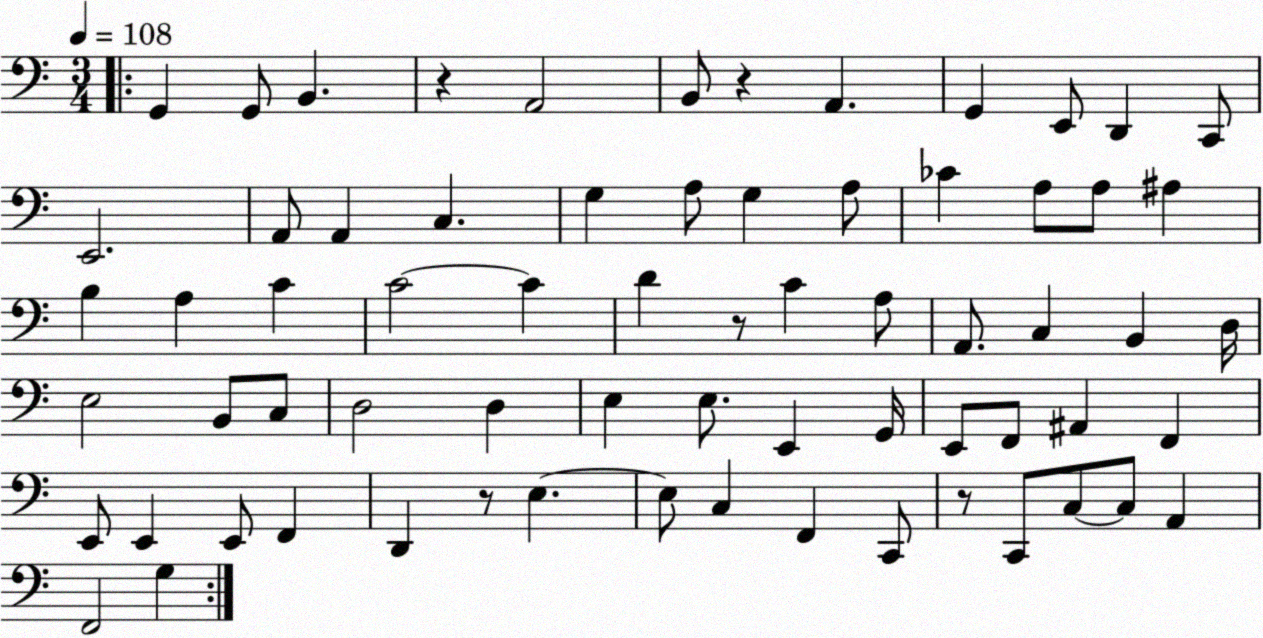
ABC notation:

X:1
T:
M:3/4
L:1/8
Q:1/4=108
K:C clef=bass
|: G,,2 G,, B,,3 | z2 A,,4 | B,, z2 A,,3 | G,,2 E,, D,,2 C,, |
E,,6 | A,, A,,2 C,3 | G,2 A, G,2 A, | _C2 A, A, ^A,2 |
B,2 A,2 C2 | C4- C2 | D2 z C2 A, | A,,3/2 C,2 B,,2 D,/2 |
E,4 B,, C, | D,4 D,2 | E,2 E,3/2 E,,2 G,,/2 | E,, F,, ^A,,2 F,,2 |
E,, E,,2 E,, F,,2 | D,,2 z E,3- | E, C,2 F,,2 C,, | z C,, C,- C, A,,2 |
F,,4 G,2 :|